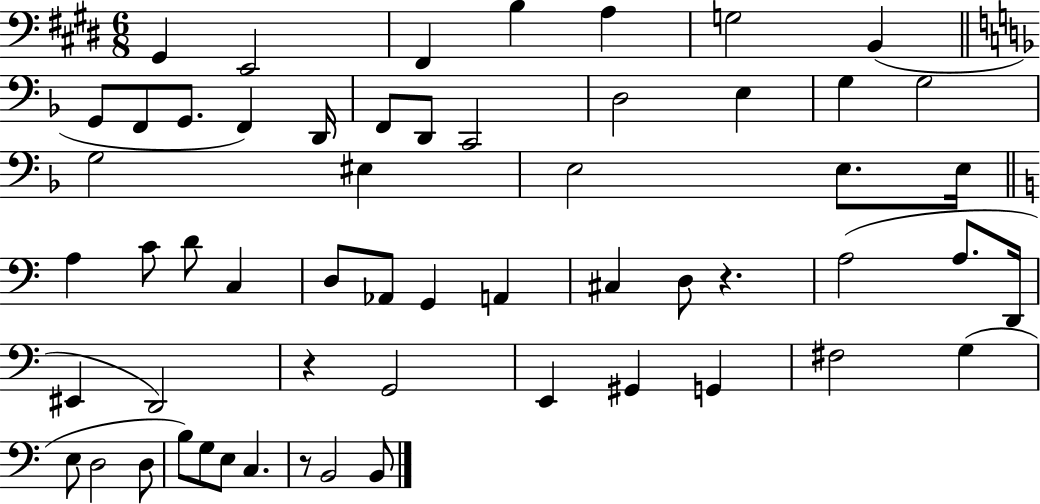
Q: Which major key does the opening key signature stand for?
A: E major